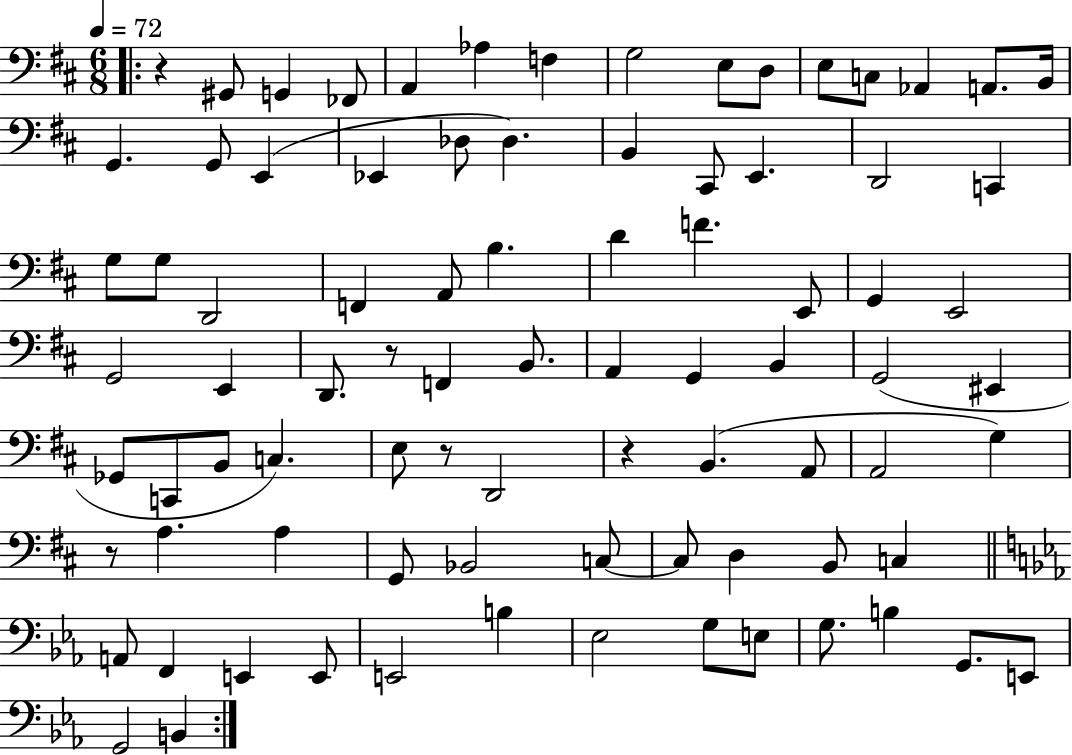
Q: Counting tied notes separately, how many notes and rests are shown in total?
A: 85